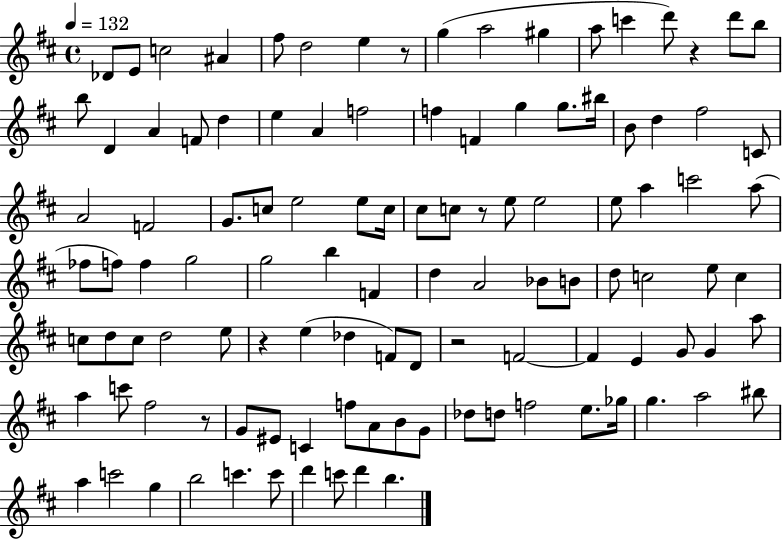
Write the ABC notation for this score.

X:1
T:
M:C
L:1/8
Q:1/4=132
K:D
_D E =c4 ^A2 | f d4 e2 z | (g2 a4 ^g2 | a =c'2 d') z2 d' b |
b D2 A2 =F d2 | e2 A2 =f4 | =f2 =F2 g2 g3/2 ^b/2 | B d2 f4 =C |
A4 =F4 | G3/2 =c e4 e =c/2 | c =c z e e4 | e a2 =c'4 (a |
_f =f) =f2 g4 | g4 b2 =F2 | d2 A4 _B =B | d =c4 e =c2 |
=c d =c d4 e | z2 (e2 _d2 =F) =D | z4 =F4- | =F2 E2 G G2 a |
a2 =c' f4 z | G ^E =C2 =f A B G | _d =d =f4 e3/2 _g/2 | g3 a4 ^b |
a2 =c'4 g2 | b4 =c'3 =c' | d'2 =c' d'2 b3 |]